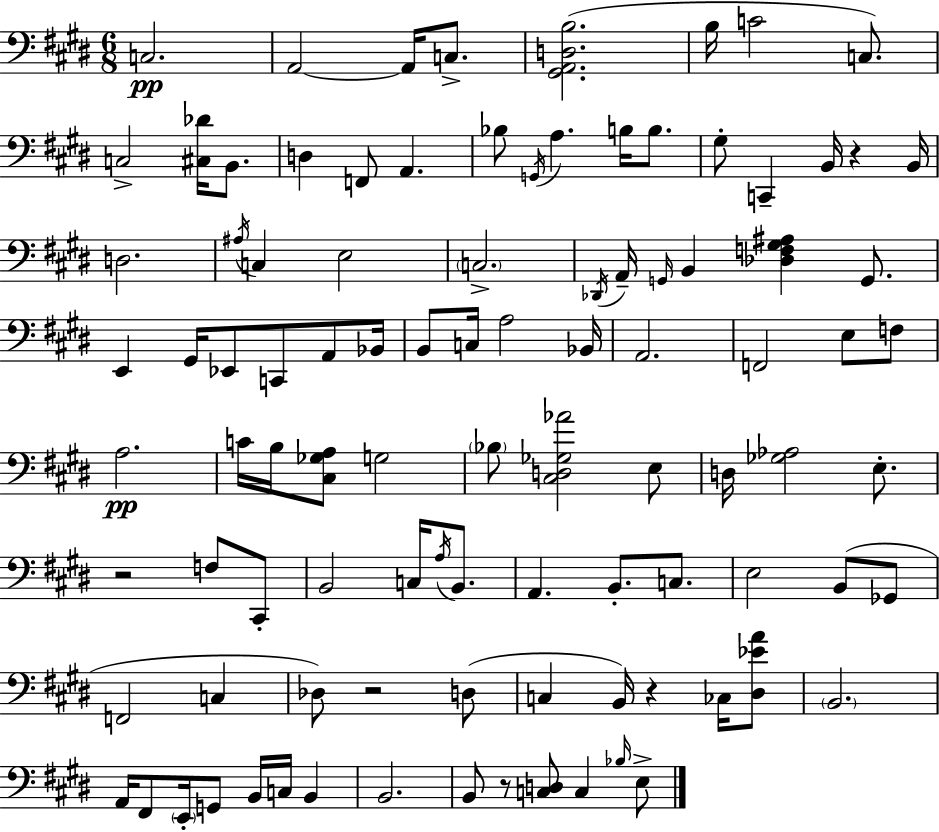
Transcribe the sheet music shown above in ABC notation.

X:1
T:
M:6/8
L:1/8
K:E clef=bass
!pp!=C,6 | A,,4- A,,/2 !accent!=C,3/2 | ([G,,A,,=D,B,]6 | B,/2 =C4 =C,3/2) |
!accent!=C,4 [^C,_D]/2 B,,3/2 | =D,2 =F,, A,,3 | _B, {/=G,,/2} A,3 =B,/2 =B,3/2 | .G, !tenuto!=C,,2 B,,/2 z2 B,,/2 |
=D,6 | {/^A,/2} =C,2 E,4 | !accent!=C,6 | {/_D,,/2} !tenuto!A,,/2 {=G,,/2} B,,2 [_D,=F,^G,^A,]2 =G,,3/2 |
E,,2 G,,/2 _E,, =C,, A,, _B,,/2 | B,, =C,/2 A,4 _B,,/2 | A,,6 | =F,,4 E, =F, |
!pp!A,6 | =C/2 B,/2 [^C,_G,A,] =G,4 | _B, [C,=D,_G,_A]4 E, | =D,/2 [_G,_A,]4 .E,3/2 |
z4 =F, .C,, | B,,4 =C,/2 {/A,/2} B,,3/2 | A,,3 .B,,3/2 =C,3/2 | E,4 (B,, _G,, |
=F,,4 =C,2 | _D,) z4 (=D, | =C,2 B,,/2) z2 _C,/2 [D,_EA] | B,,6 |
A,,/2 F,, .E,,/2 =G,, B,,/2 =C,/2 B,,2 | B,,6 | B,, z [=C,=D,] =C,2 {_B,/2} !accent!E, |]